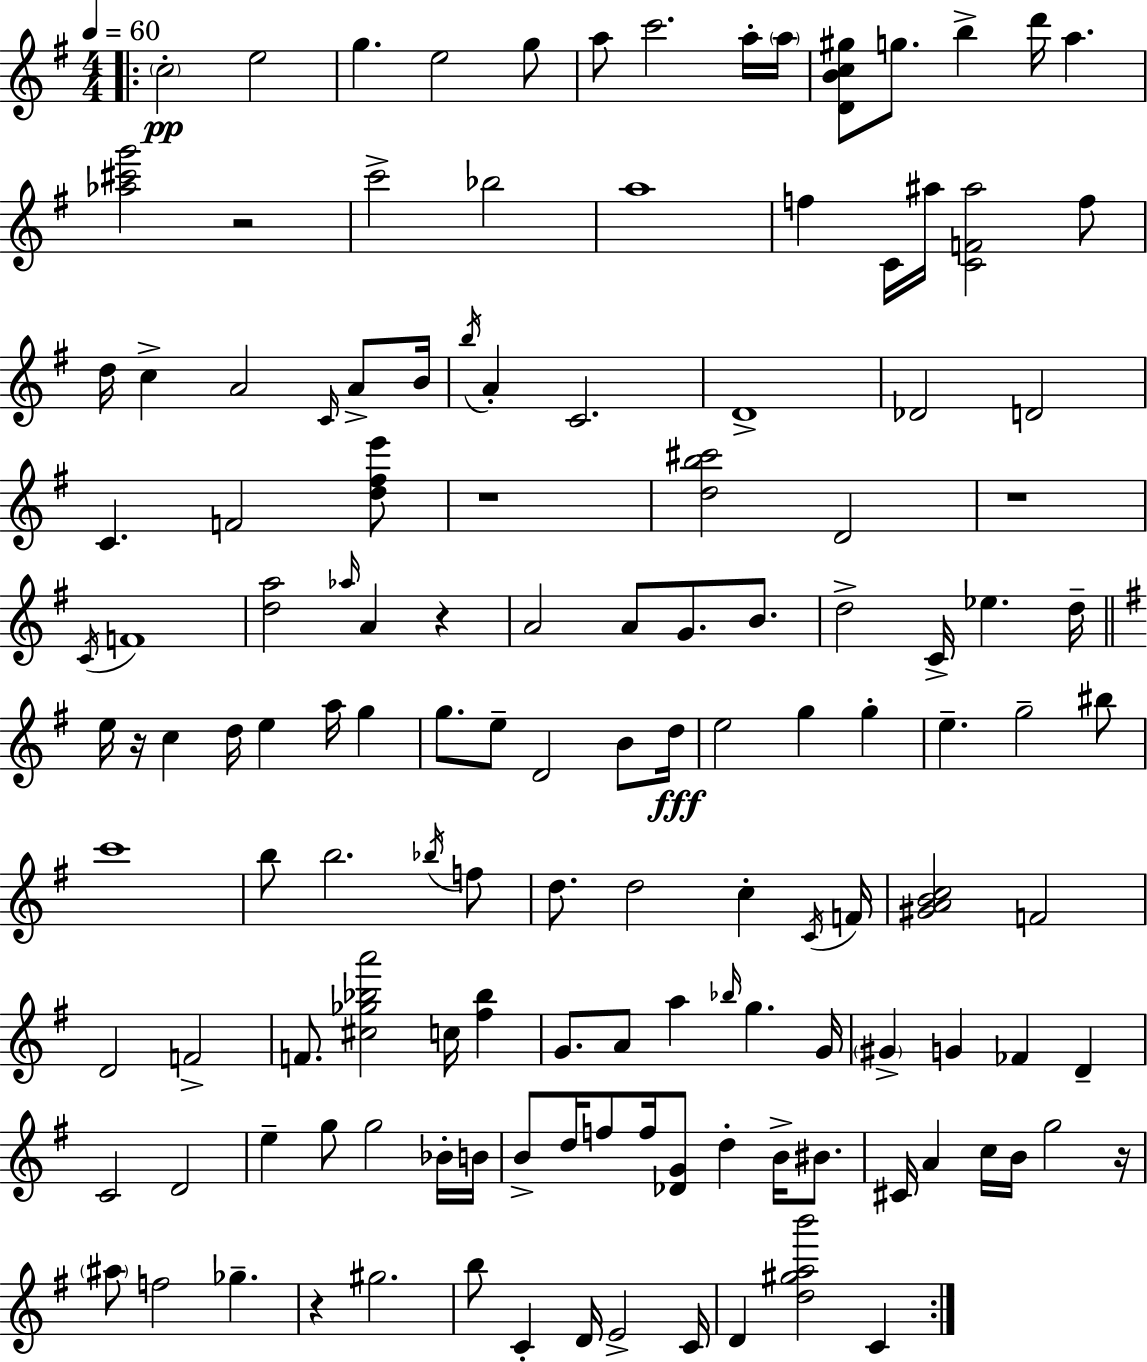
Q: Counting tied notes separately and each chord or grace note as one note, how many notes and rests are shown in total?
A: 137